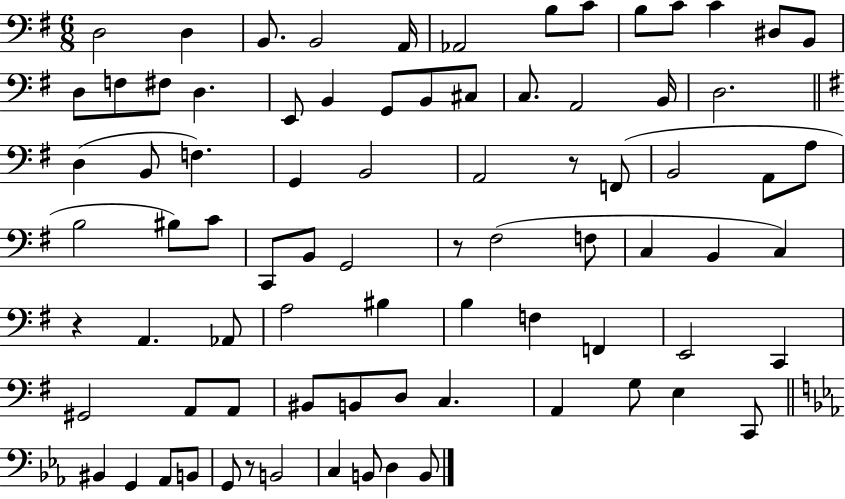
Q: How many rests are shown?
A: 4